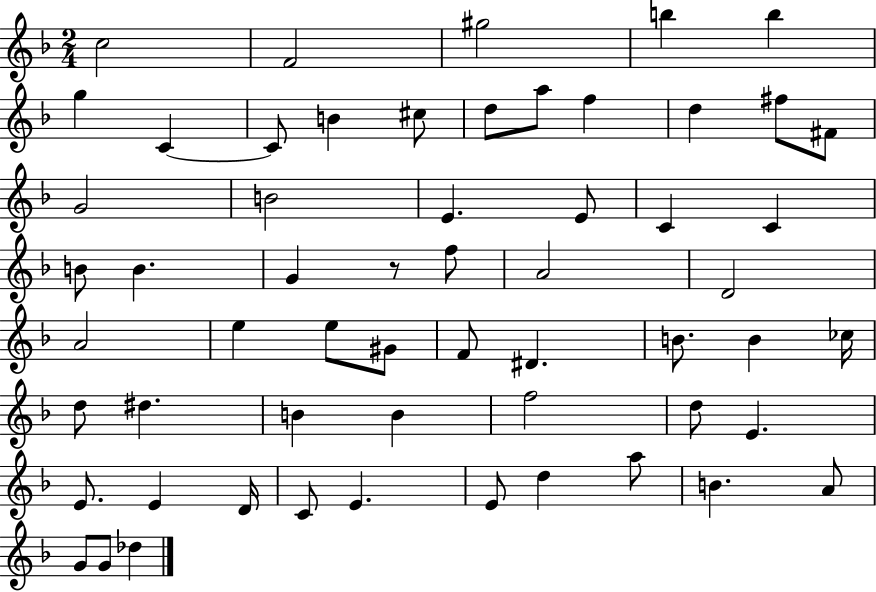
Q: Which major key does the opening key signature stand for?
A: F major